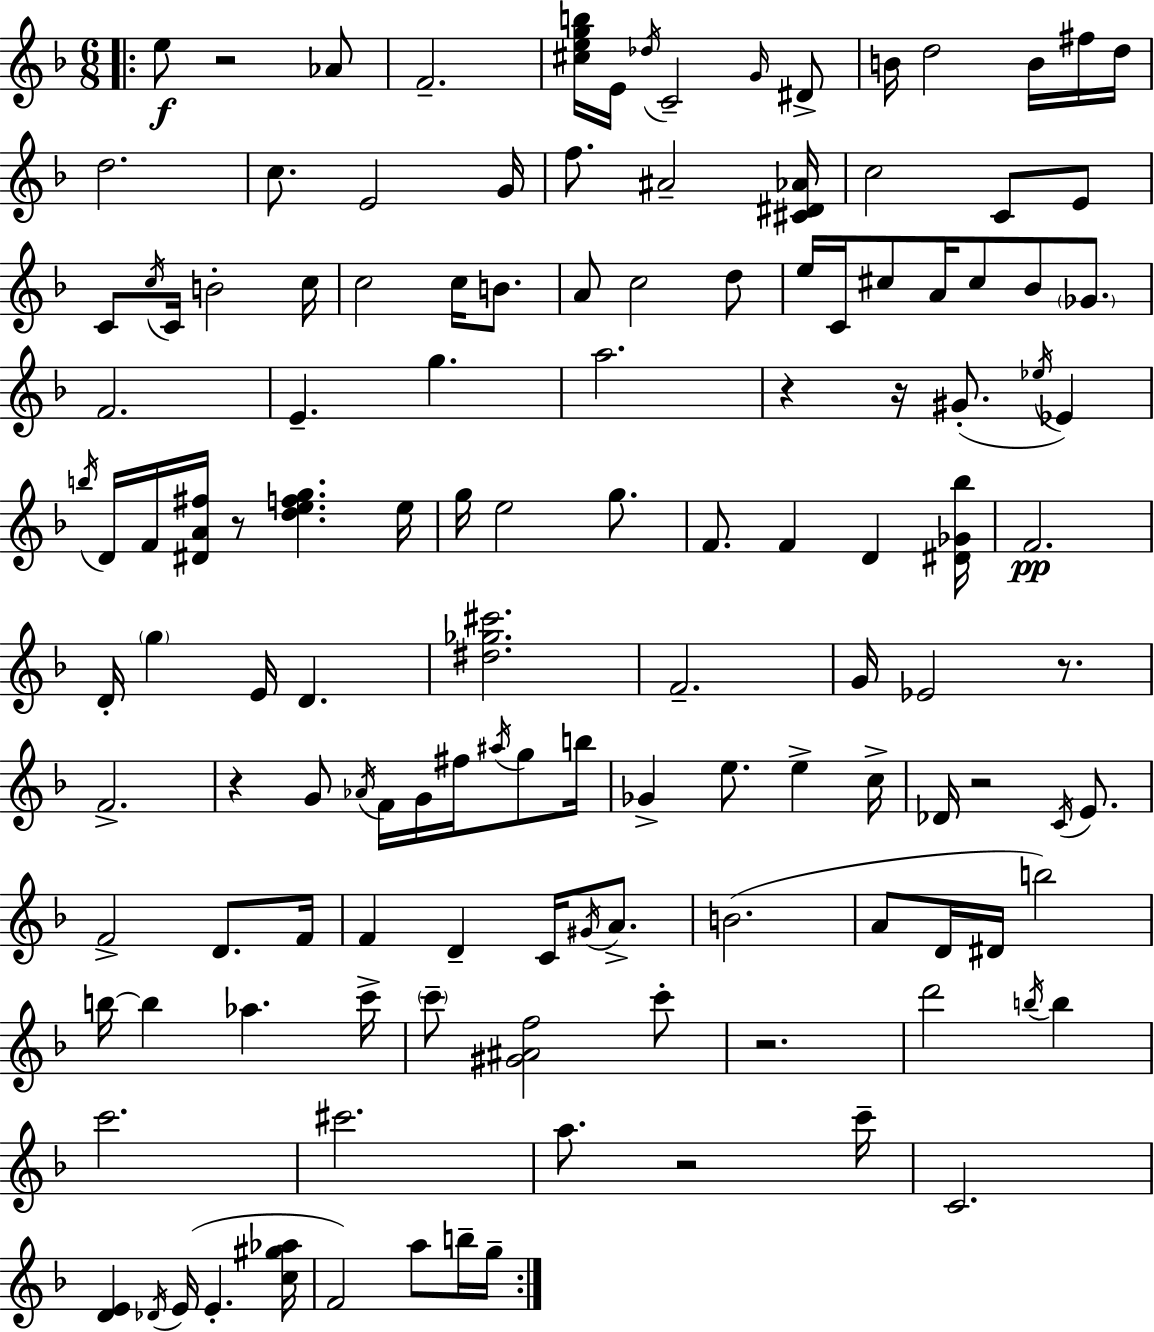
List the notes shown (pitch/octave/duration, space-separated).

E5/e R/h Ab4/e F4/h. [C#5,E5,G5,B5]/s E4/s {Db5/s} C4/h {G4/s} D#4/e B4/s D5/h B4/s F#5/s D5/s D5/h. C5/e. E4/h G4/s F5/e. A#4/h [C#4,D#4,Ab4]/s C5/h C4/e E4/e C4/e {C5/s} C4/s B4/h C5/s C5/h C5/s B4/e. A4/e C5/h D5/e E5/s C4/s C#5/e A4/s C#5/e Bb4/e Gb4/e. F4/h. E4/q. G5/q. A5/h. R/q R/s G#4/e. {Eb5/s} Eb4/q {B5/s} D4/s F4/s [D#4,A4,F#5]/s R/e [D5,E5,F5,G5]/q. E5/s G5/s E5/h G5/e. F4/e. F4/q D4/q [D#4,Gb4,Bb5]/s F4/h. D4/s G5/q E4/s D4/q. [D#5,Gb5,C#6]/h. F4/h. G4/s Eb4/h R/e. F4/h. R/q G4/e {Ab4/s} F4/s G4/s F#5/s {A#5/s} G5/e B5/s Gb4/q E5/e. E5/q C5/s Db4/s R/h {C4/s} E4/e. F4/h D4/e. F4/s F4/q D4/q C4/s {G#4/s} A4/e. B4/h. A4/e D4/s D#4/s B5/h B5/s B5/q Ab5/q. C6/s C6/e [G#4,A#4,F5]/h C6/e R/h. D6/h {B5/s} B5/q C6/h. C#6/h. A5/e. R/h C6/s C4/h. [D4,E4]/q {Db4/s} E4/s E4/q. [C5,G#5,Ab5]/s F4/h A5/e B5/s G5/s